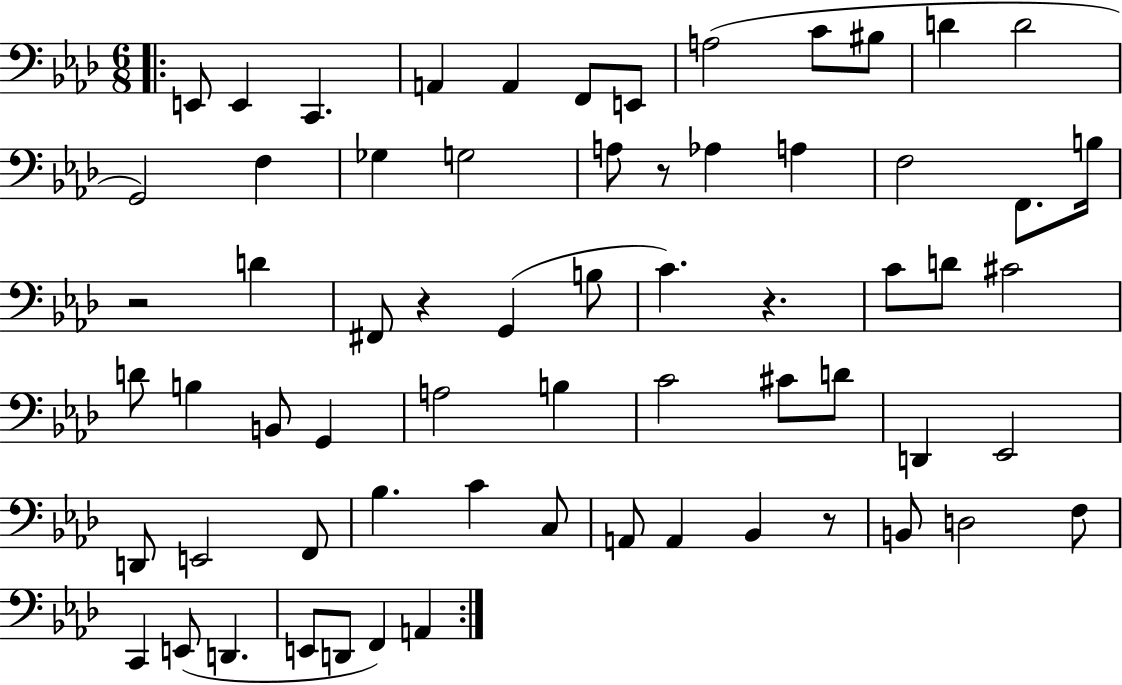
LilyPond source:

{
  \clef bass
  \numericTimeSignature
  \time 6/8
  \key aes \major
  \repeat volta 2 { \bar ".|:" e,8 e,4 c,4. | a,4 a,4 f,8 e,8 | a2( c'8 bis8 | d'4 d'2 | \break g,2) f4 | ges4 g2 | a8 r8 aes4 a4 | f2 f,8. b16 | \break r2 d'4 | fis,8 r4 g,4( b8 | c'4.) r4. | c'8 d'8 cis'2 | \break d'8 b4 b,8 g,4 | a2 b4 | c'2 cis'8 d'8 | d,4 ees,2 | \break d,8 e,2 f,8 | bes4. c'4 c8 | a,8 a,4 bes,4 r8 | b,8 d2 f8 | \break c,4 e,8( d,4. | e,8 d,8 f,4) a,4 | }
}